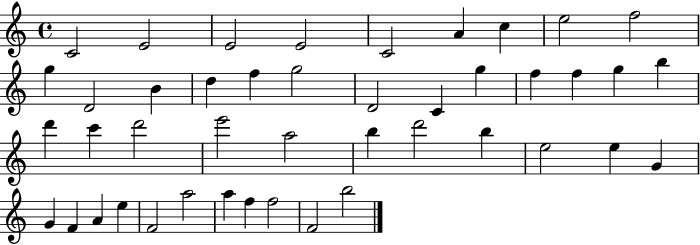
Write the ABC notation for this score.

X:1
T:
M:C
L:1/8
K:C
C4 E4 | E4 E4 | C4 A2 c2 | e4 f4 |
g2 D4 B2 | d2 f2 g4 | D4 C2 g2 | f2 f2 g2 b2 |
d'2 c'2 d'4 | e'4 a4 | b2 d'4 b2 | e4 e2 G2 |
G2 F2 A2 e2 | F4 a4 | a2 f2 f4 | F4 b4 |]